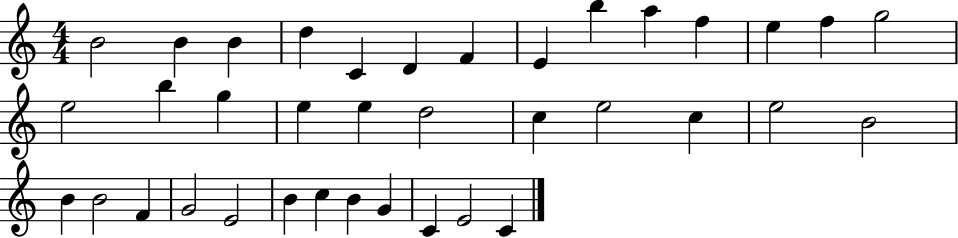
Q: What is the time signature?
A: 4/4